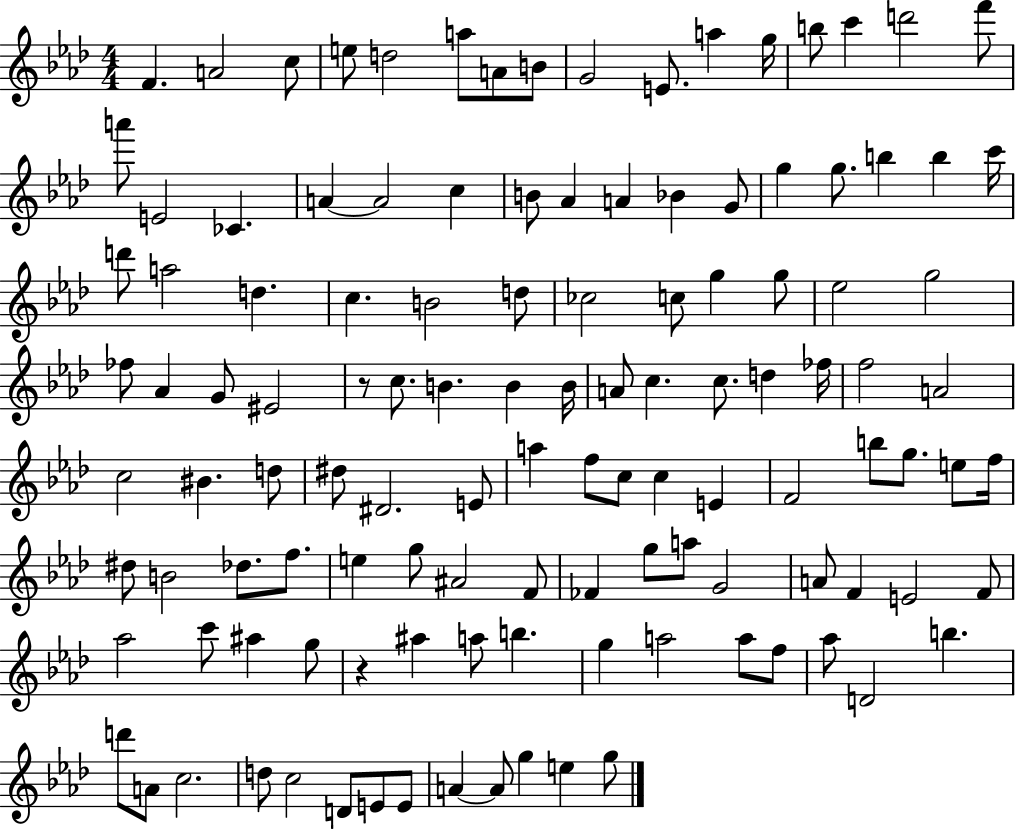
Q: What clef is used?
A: treble